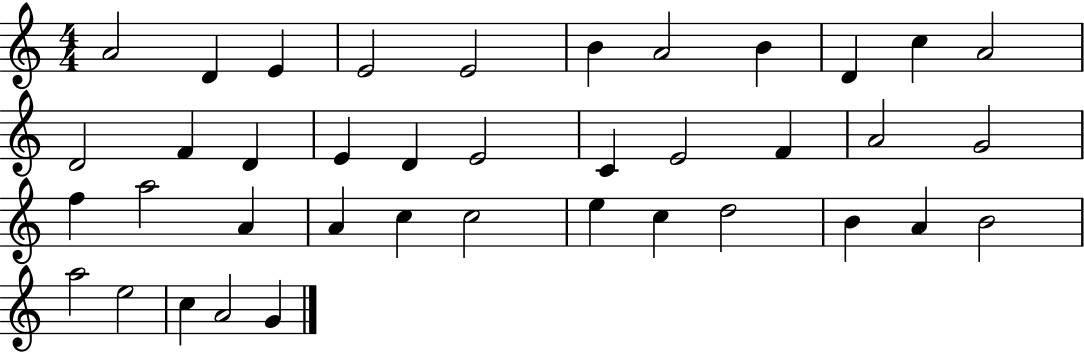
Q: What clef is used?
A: treble